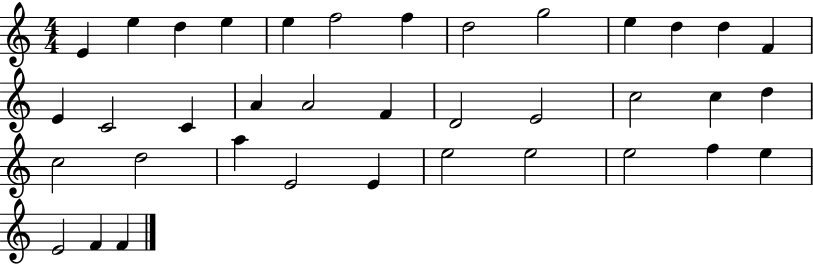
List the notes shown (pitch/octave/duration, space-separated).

E4/q E5/q D5/q E5/q E5/q F5/h F5/q D5/h G5/h E5/q D5/q D5/q F4/q E4/q C4/h C4/q A4/q A4/h F4/q D4/h E4/h C5/h C5/q D5/q C5/h D5/h A5/q E4/h E4/q E5/h E5/h E5/h F5/q E5/q E4/h F4/q F4/q